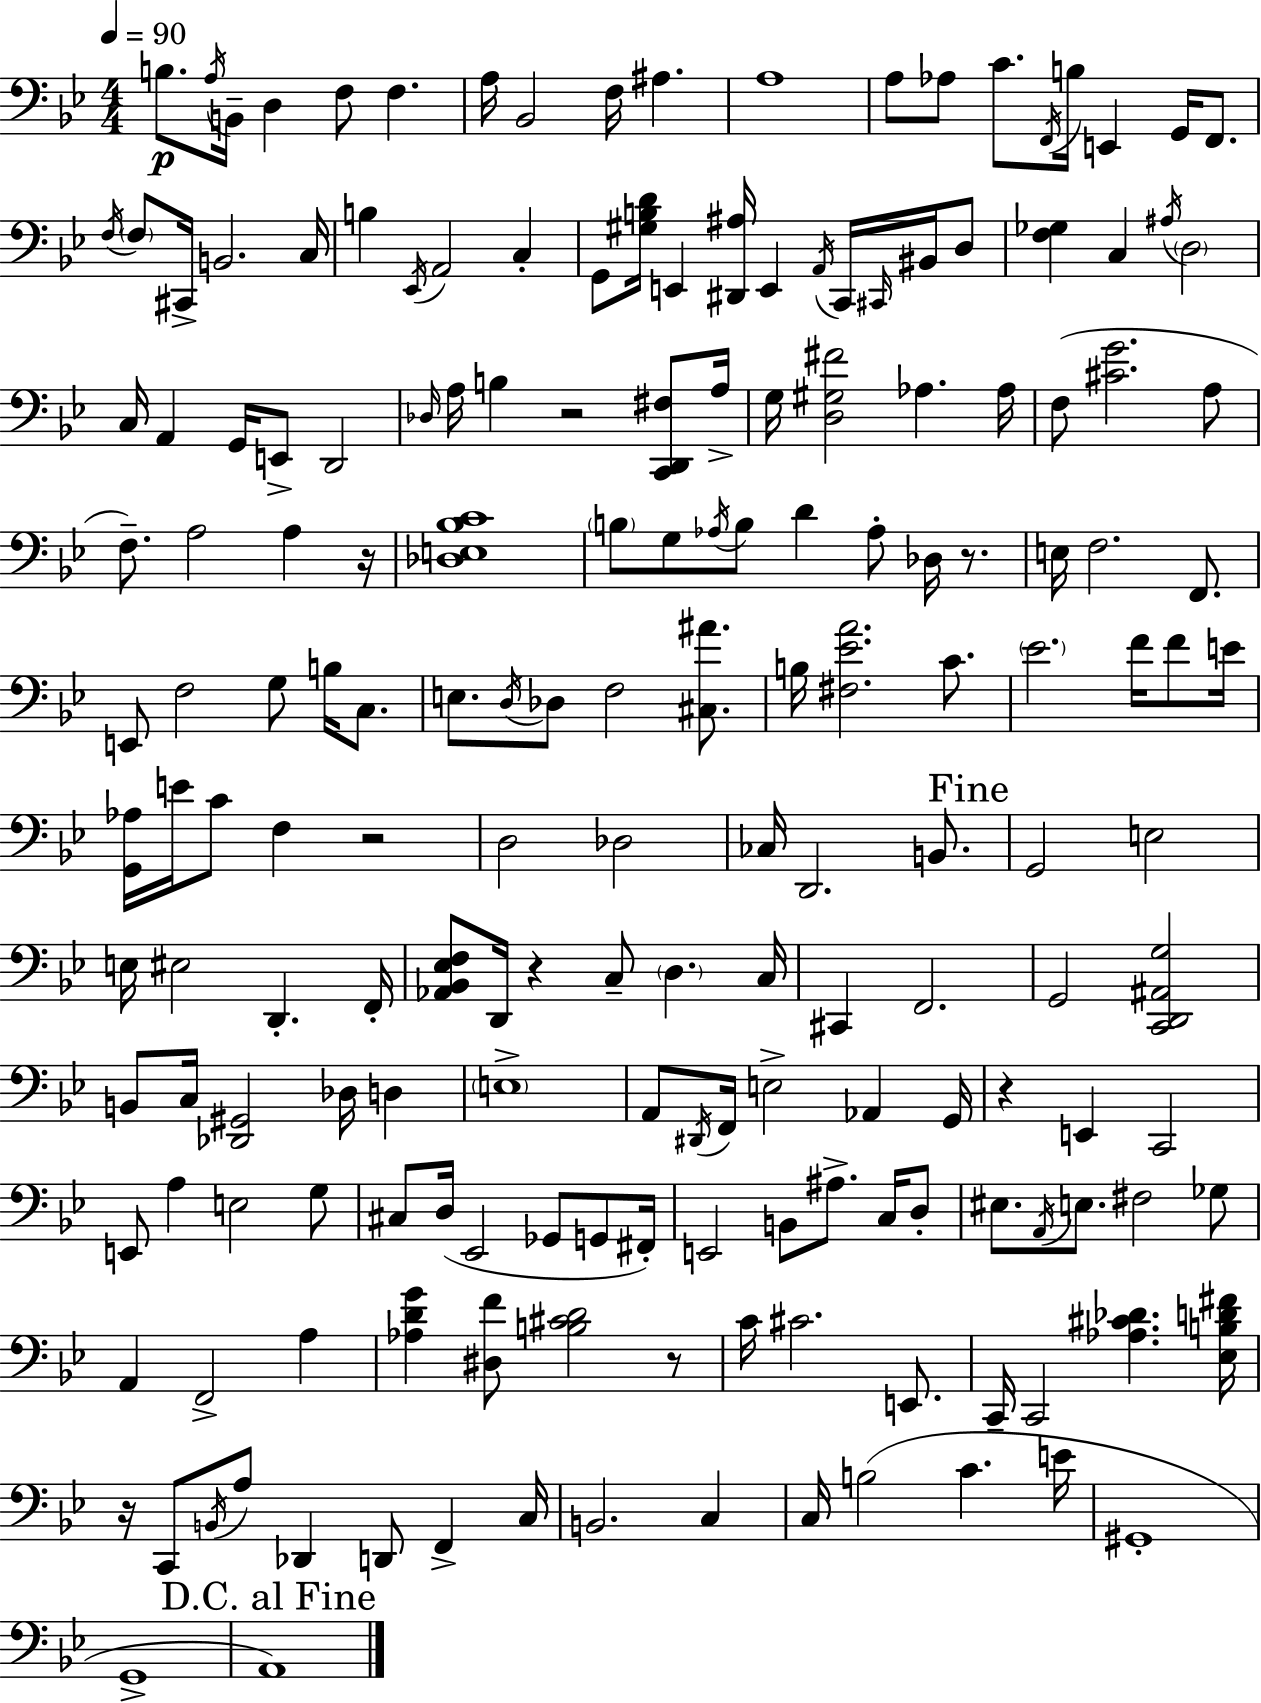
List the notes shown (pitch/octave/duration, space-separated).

B3/e. {A3/s} B2/s D3/q F3/e F3/q. A3/s Bb2/h F3/s A#3/q. A3/w A3/e Ab3/e C4/e. {F2/s} B3/s E2/q G2/s F2/e. {F3/s} F3/e C#2/s B2/h. C3/s B3/q {Eb2/s} A2/h C3/q G2/e [G#3,B3,D4]/s E2/q [D#2,A#3]/s E2/q {A2/s} C2/s {C#2/s} B#2/s D3/e [F3,Gb3]/q C3/q {A#3/s} D3/h C3/s A2/q G2/s E2/e D2/h {Db3/s} A3/s B3/q R/h [C2,D2,F#3]/e A3/s G3/s [D3,G#3,F#4]/h Ab3/q. Ab3/s F3/e [C#4,G4]/h. A3/e F3/e. A3/h A3/q R/s [Db3,E3,Bb3,C4]/w B3/e G3/e {Ab3/s} B3/e D4/q Ab3/e Db3/s R/e. E3/s F3/h. F2/e. E2/e F3/h G3/e B3/s C3/e. E3/e. {D3/s} Db3/e F3/h [C#3,A#4]/e. B3/s [F#3,Eb4,A4]/h. C4/e. Eb4/h. F4/s F4/e E4/s [G2,Ab3]/s E4/s C4/e F3/q R/h D3/h Db3/h Cb3/s D2/h. B2/e. G2/h E3/h E3/s E#3/h D2/q. F2/s [Ab2,Bb2,Eb3,F3]/e D2/s R/q C3/e D3/q. C3/s C#2/q F2/h. G2/h [C2,D2,A#2,G3]/h B2/e C3/s [Db2,G#2]/h Db3/s D3/q E3/w A2/e {D#2/s} F2/s E3/h Ab2/q G2/s R/q E2/q C2/h E2/e A3/q E3/h G3/e C#3/e D3/s Eb2/h Gb2/e G2/e F#2/s E2/h B2/e A#3/e. C3/s D3/e E#3/e. {A2/s} E3/e. F#3/h Gb3/e A2/q F2/h A3/q [Ab3,D4,G4]/q [D#3,F4]/e [B3,C#4,D4]/h R/e C4/s C#4/h. E2/e. C2/s C2/h [Ab3,C#4,Db4]/q. [Eb3,B3,D4,F#4]/s R/s C2/e {B2/s} A3/e Db2/q D2/e F2/q C3/s B2/h. C3/q C3/s B3/h C4/q. E4/s G#2/w G2/w A2/w